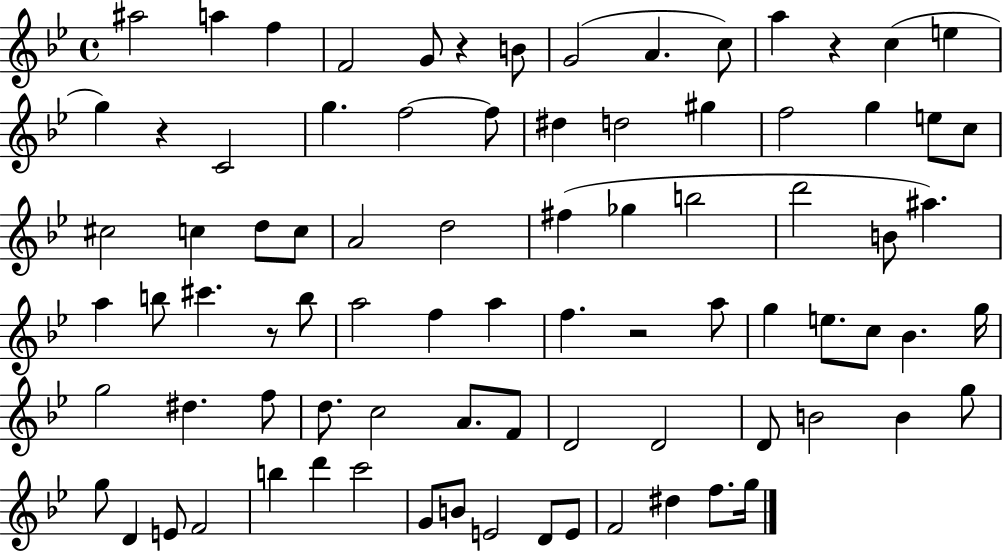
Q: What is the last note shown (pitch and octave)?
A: G5